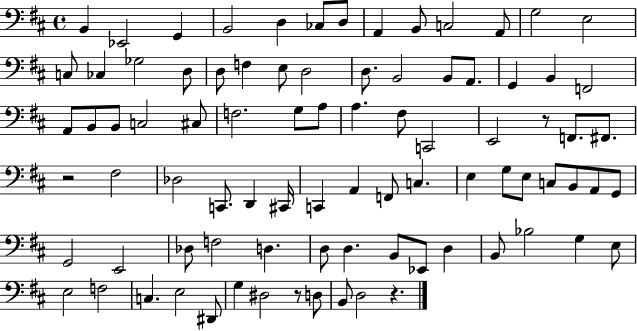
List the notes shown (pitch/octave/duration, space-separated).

B2/q Eb2/h G2/q B2/h D3/q Cb3/e D3/e A2/q B2/e C3/h A2/e G3/h E3/h C3/e Cb3/q Gb3/h D3/e D3/e F3/q E3/e D3/h D3/e. B2/h B2/e A2/e. G2/q B2/q F2/h A2/e B2/e B2/e C3/h C#3/e F3/h. G3/e A3/e A3/q. F#3/e C2/h E2/h R/e F2/e. F#2/e. R/h F#3/h Db3/h C2/e. D2/q C#2/s C2/q A2/q F2/e C3/q. E3/q G3/e E3/e C3/e B2/e A2/e G2/e G2/h E2/h Db3/e F3/h D3/q. D3/e D3/q. B2/e Eb2/e D3/q B2/e Bb3/h G3/q E3/e E3/h F3/h C3/q. E3/h D#2/e G3/q D#3/h R/e D3/e B2/e D3/h R/q.